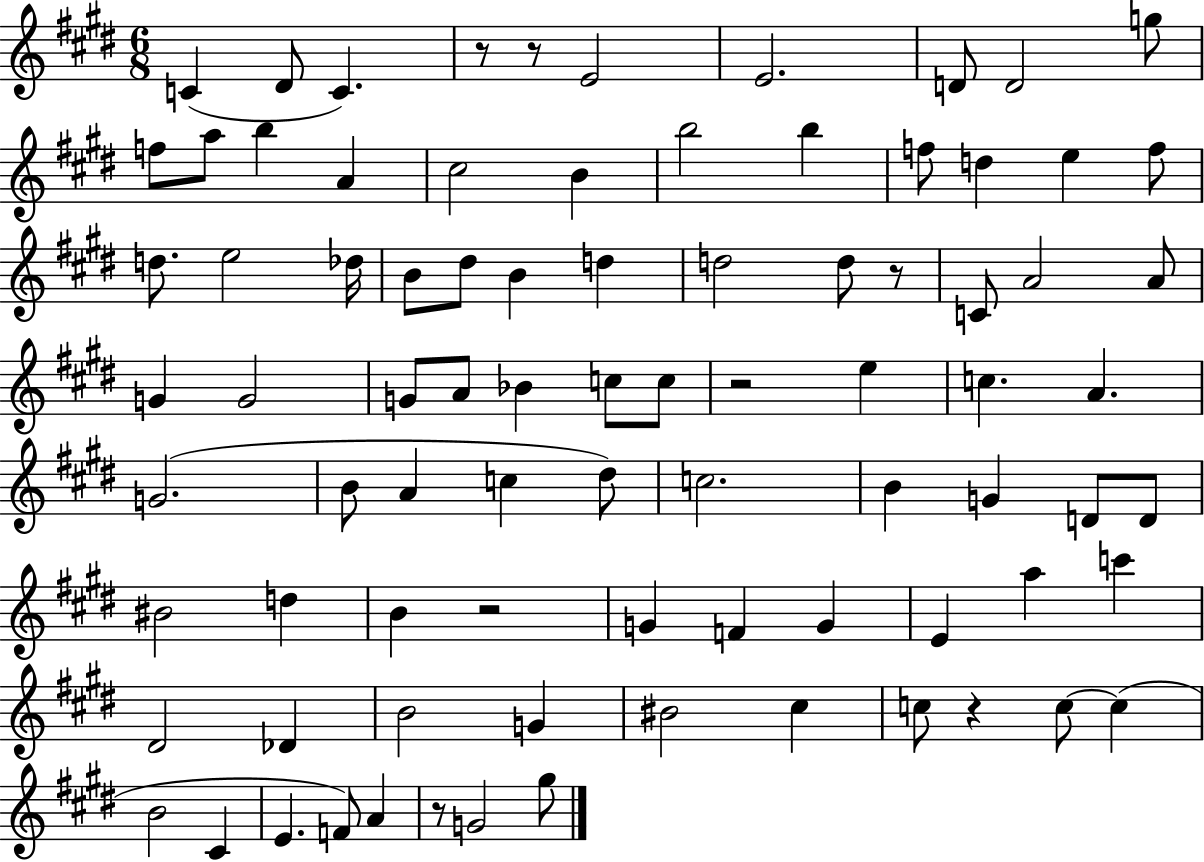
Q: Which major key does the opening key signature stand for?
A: E major